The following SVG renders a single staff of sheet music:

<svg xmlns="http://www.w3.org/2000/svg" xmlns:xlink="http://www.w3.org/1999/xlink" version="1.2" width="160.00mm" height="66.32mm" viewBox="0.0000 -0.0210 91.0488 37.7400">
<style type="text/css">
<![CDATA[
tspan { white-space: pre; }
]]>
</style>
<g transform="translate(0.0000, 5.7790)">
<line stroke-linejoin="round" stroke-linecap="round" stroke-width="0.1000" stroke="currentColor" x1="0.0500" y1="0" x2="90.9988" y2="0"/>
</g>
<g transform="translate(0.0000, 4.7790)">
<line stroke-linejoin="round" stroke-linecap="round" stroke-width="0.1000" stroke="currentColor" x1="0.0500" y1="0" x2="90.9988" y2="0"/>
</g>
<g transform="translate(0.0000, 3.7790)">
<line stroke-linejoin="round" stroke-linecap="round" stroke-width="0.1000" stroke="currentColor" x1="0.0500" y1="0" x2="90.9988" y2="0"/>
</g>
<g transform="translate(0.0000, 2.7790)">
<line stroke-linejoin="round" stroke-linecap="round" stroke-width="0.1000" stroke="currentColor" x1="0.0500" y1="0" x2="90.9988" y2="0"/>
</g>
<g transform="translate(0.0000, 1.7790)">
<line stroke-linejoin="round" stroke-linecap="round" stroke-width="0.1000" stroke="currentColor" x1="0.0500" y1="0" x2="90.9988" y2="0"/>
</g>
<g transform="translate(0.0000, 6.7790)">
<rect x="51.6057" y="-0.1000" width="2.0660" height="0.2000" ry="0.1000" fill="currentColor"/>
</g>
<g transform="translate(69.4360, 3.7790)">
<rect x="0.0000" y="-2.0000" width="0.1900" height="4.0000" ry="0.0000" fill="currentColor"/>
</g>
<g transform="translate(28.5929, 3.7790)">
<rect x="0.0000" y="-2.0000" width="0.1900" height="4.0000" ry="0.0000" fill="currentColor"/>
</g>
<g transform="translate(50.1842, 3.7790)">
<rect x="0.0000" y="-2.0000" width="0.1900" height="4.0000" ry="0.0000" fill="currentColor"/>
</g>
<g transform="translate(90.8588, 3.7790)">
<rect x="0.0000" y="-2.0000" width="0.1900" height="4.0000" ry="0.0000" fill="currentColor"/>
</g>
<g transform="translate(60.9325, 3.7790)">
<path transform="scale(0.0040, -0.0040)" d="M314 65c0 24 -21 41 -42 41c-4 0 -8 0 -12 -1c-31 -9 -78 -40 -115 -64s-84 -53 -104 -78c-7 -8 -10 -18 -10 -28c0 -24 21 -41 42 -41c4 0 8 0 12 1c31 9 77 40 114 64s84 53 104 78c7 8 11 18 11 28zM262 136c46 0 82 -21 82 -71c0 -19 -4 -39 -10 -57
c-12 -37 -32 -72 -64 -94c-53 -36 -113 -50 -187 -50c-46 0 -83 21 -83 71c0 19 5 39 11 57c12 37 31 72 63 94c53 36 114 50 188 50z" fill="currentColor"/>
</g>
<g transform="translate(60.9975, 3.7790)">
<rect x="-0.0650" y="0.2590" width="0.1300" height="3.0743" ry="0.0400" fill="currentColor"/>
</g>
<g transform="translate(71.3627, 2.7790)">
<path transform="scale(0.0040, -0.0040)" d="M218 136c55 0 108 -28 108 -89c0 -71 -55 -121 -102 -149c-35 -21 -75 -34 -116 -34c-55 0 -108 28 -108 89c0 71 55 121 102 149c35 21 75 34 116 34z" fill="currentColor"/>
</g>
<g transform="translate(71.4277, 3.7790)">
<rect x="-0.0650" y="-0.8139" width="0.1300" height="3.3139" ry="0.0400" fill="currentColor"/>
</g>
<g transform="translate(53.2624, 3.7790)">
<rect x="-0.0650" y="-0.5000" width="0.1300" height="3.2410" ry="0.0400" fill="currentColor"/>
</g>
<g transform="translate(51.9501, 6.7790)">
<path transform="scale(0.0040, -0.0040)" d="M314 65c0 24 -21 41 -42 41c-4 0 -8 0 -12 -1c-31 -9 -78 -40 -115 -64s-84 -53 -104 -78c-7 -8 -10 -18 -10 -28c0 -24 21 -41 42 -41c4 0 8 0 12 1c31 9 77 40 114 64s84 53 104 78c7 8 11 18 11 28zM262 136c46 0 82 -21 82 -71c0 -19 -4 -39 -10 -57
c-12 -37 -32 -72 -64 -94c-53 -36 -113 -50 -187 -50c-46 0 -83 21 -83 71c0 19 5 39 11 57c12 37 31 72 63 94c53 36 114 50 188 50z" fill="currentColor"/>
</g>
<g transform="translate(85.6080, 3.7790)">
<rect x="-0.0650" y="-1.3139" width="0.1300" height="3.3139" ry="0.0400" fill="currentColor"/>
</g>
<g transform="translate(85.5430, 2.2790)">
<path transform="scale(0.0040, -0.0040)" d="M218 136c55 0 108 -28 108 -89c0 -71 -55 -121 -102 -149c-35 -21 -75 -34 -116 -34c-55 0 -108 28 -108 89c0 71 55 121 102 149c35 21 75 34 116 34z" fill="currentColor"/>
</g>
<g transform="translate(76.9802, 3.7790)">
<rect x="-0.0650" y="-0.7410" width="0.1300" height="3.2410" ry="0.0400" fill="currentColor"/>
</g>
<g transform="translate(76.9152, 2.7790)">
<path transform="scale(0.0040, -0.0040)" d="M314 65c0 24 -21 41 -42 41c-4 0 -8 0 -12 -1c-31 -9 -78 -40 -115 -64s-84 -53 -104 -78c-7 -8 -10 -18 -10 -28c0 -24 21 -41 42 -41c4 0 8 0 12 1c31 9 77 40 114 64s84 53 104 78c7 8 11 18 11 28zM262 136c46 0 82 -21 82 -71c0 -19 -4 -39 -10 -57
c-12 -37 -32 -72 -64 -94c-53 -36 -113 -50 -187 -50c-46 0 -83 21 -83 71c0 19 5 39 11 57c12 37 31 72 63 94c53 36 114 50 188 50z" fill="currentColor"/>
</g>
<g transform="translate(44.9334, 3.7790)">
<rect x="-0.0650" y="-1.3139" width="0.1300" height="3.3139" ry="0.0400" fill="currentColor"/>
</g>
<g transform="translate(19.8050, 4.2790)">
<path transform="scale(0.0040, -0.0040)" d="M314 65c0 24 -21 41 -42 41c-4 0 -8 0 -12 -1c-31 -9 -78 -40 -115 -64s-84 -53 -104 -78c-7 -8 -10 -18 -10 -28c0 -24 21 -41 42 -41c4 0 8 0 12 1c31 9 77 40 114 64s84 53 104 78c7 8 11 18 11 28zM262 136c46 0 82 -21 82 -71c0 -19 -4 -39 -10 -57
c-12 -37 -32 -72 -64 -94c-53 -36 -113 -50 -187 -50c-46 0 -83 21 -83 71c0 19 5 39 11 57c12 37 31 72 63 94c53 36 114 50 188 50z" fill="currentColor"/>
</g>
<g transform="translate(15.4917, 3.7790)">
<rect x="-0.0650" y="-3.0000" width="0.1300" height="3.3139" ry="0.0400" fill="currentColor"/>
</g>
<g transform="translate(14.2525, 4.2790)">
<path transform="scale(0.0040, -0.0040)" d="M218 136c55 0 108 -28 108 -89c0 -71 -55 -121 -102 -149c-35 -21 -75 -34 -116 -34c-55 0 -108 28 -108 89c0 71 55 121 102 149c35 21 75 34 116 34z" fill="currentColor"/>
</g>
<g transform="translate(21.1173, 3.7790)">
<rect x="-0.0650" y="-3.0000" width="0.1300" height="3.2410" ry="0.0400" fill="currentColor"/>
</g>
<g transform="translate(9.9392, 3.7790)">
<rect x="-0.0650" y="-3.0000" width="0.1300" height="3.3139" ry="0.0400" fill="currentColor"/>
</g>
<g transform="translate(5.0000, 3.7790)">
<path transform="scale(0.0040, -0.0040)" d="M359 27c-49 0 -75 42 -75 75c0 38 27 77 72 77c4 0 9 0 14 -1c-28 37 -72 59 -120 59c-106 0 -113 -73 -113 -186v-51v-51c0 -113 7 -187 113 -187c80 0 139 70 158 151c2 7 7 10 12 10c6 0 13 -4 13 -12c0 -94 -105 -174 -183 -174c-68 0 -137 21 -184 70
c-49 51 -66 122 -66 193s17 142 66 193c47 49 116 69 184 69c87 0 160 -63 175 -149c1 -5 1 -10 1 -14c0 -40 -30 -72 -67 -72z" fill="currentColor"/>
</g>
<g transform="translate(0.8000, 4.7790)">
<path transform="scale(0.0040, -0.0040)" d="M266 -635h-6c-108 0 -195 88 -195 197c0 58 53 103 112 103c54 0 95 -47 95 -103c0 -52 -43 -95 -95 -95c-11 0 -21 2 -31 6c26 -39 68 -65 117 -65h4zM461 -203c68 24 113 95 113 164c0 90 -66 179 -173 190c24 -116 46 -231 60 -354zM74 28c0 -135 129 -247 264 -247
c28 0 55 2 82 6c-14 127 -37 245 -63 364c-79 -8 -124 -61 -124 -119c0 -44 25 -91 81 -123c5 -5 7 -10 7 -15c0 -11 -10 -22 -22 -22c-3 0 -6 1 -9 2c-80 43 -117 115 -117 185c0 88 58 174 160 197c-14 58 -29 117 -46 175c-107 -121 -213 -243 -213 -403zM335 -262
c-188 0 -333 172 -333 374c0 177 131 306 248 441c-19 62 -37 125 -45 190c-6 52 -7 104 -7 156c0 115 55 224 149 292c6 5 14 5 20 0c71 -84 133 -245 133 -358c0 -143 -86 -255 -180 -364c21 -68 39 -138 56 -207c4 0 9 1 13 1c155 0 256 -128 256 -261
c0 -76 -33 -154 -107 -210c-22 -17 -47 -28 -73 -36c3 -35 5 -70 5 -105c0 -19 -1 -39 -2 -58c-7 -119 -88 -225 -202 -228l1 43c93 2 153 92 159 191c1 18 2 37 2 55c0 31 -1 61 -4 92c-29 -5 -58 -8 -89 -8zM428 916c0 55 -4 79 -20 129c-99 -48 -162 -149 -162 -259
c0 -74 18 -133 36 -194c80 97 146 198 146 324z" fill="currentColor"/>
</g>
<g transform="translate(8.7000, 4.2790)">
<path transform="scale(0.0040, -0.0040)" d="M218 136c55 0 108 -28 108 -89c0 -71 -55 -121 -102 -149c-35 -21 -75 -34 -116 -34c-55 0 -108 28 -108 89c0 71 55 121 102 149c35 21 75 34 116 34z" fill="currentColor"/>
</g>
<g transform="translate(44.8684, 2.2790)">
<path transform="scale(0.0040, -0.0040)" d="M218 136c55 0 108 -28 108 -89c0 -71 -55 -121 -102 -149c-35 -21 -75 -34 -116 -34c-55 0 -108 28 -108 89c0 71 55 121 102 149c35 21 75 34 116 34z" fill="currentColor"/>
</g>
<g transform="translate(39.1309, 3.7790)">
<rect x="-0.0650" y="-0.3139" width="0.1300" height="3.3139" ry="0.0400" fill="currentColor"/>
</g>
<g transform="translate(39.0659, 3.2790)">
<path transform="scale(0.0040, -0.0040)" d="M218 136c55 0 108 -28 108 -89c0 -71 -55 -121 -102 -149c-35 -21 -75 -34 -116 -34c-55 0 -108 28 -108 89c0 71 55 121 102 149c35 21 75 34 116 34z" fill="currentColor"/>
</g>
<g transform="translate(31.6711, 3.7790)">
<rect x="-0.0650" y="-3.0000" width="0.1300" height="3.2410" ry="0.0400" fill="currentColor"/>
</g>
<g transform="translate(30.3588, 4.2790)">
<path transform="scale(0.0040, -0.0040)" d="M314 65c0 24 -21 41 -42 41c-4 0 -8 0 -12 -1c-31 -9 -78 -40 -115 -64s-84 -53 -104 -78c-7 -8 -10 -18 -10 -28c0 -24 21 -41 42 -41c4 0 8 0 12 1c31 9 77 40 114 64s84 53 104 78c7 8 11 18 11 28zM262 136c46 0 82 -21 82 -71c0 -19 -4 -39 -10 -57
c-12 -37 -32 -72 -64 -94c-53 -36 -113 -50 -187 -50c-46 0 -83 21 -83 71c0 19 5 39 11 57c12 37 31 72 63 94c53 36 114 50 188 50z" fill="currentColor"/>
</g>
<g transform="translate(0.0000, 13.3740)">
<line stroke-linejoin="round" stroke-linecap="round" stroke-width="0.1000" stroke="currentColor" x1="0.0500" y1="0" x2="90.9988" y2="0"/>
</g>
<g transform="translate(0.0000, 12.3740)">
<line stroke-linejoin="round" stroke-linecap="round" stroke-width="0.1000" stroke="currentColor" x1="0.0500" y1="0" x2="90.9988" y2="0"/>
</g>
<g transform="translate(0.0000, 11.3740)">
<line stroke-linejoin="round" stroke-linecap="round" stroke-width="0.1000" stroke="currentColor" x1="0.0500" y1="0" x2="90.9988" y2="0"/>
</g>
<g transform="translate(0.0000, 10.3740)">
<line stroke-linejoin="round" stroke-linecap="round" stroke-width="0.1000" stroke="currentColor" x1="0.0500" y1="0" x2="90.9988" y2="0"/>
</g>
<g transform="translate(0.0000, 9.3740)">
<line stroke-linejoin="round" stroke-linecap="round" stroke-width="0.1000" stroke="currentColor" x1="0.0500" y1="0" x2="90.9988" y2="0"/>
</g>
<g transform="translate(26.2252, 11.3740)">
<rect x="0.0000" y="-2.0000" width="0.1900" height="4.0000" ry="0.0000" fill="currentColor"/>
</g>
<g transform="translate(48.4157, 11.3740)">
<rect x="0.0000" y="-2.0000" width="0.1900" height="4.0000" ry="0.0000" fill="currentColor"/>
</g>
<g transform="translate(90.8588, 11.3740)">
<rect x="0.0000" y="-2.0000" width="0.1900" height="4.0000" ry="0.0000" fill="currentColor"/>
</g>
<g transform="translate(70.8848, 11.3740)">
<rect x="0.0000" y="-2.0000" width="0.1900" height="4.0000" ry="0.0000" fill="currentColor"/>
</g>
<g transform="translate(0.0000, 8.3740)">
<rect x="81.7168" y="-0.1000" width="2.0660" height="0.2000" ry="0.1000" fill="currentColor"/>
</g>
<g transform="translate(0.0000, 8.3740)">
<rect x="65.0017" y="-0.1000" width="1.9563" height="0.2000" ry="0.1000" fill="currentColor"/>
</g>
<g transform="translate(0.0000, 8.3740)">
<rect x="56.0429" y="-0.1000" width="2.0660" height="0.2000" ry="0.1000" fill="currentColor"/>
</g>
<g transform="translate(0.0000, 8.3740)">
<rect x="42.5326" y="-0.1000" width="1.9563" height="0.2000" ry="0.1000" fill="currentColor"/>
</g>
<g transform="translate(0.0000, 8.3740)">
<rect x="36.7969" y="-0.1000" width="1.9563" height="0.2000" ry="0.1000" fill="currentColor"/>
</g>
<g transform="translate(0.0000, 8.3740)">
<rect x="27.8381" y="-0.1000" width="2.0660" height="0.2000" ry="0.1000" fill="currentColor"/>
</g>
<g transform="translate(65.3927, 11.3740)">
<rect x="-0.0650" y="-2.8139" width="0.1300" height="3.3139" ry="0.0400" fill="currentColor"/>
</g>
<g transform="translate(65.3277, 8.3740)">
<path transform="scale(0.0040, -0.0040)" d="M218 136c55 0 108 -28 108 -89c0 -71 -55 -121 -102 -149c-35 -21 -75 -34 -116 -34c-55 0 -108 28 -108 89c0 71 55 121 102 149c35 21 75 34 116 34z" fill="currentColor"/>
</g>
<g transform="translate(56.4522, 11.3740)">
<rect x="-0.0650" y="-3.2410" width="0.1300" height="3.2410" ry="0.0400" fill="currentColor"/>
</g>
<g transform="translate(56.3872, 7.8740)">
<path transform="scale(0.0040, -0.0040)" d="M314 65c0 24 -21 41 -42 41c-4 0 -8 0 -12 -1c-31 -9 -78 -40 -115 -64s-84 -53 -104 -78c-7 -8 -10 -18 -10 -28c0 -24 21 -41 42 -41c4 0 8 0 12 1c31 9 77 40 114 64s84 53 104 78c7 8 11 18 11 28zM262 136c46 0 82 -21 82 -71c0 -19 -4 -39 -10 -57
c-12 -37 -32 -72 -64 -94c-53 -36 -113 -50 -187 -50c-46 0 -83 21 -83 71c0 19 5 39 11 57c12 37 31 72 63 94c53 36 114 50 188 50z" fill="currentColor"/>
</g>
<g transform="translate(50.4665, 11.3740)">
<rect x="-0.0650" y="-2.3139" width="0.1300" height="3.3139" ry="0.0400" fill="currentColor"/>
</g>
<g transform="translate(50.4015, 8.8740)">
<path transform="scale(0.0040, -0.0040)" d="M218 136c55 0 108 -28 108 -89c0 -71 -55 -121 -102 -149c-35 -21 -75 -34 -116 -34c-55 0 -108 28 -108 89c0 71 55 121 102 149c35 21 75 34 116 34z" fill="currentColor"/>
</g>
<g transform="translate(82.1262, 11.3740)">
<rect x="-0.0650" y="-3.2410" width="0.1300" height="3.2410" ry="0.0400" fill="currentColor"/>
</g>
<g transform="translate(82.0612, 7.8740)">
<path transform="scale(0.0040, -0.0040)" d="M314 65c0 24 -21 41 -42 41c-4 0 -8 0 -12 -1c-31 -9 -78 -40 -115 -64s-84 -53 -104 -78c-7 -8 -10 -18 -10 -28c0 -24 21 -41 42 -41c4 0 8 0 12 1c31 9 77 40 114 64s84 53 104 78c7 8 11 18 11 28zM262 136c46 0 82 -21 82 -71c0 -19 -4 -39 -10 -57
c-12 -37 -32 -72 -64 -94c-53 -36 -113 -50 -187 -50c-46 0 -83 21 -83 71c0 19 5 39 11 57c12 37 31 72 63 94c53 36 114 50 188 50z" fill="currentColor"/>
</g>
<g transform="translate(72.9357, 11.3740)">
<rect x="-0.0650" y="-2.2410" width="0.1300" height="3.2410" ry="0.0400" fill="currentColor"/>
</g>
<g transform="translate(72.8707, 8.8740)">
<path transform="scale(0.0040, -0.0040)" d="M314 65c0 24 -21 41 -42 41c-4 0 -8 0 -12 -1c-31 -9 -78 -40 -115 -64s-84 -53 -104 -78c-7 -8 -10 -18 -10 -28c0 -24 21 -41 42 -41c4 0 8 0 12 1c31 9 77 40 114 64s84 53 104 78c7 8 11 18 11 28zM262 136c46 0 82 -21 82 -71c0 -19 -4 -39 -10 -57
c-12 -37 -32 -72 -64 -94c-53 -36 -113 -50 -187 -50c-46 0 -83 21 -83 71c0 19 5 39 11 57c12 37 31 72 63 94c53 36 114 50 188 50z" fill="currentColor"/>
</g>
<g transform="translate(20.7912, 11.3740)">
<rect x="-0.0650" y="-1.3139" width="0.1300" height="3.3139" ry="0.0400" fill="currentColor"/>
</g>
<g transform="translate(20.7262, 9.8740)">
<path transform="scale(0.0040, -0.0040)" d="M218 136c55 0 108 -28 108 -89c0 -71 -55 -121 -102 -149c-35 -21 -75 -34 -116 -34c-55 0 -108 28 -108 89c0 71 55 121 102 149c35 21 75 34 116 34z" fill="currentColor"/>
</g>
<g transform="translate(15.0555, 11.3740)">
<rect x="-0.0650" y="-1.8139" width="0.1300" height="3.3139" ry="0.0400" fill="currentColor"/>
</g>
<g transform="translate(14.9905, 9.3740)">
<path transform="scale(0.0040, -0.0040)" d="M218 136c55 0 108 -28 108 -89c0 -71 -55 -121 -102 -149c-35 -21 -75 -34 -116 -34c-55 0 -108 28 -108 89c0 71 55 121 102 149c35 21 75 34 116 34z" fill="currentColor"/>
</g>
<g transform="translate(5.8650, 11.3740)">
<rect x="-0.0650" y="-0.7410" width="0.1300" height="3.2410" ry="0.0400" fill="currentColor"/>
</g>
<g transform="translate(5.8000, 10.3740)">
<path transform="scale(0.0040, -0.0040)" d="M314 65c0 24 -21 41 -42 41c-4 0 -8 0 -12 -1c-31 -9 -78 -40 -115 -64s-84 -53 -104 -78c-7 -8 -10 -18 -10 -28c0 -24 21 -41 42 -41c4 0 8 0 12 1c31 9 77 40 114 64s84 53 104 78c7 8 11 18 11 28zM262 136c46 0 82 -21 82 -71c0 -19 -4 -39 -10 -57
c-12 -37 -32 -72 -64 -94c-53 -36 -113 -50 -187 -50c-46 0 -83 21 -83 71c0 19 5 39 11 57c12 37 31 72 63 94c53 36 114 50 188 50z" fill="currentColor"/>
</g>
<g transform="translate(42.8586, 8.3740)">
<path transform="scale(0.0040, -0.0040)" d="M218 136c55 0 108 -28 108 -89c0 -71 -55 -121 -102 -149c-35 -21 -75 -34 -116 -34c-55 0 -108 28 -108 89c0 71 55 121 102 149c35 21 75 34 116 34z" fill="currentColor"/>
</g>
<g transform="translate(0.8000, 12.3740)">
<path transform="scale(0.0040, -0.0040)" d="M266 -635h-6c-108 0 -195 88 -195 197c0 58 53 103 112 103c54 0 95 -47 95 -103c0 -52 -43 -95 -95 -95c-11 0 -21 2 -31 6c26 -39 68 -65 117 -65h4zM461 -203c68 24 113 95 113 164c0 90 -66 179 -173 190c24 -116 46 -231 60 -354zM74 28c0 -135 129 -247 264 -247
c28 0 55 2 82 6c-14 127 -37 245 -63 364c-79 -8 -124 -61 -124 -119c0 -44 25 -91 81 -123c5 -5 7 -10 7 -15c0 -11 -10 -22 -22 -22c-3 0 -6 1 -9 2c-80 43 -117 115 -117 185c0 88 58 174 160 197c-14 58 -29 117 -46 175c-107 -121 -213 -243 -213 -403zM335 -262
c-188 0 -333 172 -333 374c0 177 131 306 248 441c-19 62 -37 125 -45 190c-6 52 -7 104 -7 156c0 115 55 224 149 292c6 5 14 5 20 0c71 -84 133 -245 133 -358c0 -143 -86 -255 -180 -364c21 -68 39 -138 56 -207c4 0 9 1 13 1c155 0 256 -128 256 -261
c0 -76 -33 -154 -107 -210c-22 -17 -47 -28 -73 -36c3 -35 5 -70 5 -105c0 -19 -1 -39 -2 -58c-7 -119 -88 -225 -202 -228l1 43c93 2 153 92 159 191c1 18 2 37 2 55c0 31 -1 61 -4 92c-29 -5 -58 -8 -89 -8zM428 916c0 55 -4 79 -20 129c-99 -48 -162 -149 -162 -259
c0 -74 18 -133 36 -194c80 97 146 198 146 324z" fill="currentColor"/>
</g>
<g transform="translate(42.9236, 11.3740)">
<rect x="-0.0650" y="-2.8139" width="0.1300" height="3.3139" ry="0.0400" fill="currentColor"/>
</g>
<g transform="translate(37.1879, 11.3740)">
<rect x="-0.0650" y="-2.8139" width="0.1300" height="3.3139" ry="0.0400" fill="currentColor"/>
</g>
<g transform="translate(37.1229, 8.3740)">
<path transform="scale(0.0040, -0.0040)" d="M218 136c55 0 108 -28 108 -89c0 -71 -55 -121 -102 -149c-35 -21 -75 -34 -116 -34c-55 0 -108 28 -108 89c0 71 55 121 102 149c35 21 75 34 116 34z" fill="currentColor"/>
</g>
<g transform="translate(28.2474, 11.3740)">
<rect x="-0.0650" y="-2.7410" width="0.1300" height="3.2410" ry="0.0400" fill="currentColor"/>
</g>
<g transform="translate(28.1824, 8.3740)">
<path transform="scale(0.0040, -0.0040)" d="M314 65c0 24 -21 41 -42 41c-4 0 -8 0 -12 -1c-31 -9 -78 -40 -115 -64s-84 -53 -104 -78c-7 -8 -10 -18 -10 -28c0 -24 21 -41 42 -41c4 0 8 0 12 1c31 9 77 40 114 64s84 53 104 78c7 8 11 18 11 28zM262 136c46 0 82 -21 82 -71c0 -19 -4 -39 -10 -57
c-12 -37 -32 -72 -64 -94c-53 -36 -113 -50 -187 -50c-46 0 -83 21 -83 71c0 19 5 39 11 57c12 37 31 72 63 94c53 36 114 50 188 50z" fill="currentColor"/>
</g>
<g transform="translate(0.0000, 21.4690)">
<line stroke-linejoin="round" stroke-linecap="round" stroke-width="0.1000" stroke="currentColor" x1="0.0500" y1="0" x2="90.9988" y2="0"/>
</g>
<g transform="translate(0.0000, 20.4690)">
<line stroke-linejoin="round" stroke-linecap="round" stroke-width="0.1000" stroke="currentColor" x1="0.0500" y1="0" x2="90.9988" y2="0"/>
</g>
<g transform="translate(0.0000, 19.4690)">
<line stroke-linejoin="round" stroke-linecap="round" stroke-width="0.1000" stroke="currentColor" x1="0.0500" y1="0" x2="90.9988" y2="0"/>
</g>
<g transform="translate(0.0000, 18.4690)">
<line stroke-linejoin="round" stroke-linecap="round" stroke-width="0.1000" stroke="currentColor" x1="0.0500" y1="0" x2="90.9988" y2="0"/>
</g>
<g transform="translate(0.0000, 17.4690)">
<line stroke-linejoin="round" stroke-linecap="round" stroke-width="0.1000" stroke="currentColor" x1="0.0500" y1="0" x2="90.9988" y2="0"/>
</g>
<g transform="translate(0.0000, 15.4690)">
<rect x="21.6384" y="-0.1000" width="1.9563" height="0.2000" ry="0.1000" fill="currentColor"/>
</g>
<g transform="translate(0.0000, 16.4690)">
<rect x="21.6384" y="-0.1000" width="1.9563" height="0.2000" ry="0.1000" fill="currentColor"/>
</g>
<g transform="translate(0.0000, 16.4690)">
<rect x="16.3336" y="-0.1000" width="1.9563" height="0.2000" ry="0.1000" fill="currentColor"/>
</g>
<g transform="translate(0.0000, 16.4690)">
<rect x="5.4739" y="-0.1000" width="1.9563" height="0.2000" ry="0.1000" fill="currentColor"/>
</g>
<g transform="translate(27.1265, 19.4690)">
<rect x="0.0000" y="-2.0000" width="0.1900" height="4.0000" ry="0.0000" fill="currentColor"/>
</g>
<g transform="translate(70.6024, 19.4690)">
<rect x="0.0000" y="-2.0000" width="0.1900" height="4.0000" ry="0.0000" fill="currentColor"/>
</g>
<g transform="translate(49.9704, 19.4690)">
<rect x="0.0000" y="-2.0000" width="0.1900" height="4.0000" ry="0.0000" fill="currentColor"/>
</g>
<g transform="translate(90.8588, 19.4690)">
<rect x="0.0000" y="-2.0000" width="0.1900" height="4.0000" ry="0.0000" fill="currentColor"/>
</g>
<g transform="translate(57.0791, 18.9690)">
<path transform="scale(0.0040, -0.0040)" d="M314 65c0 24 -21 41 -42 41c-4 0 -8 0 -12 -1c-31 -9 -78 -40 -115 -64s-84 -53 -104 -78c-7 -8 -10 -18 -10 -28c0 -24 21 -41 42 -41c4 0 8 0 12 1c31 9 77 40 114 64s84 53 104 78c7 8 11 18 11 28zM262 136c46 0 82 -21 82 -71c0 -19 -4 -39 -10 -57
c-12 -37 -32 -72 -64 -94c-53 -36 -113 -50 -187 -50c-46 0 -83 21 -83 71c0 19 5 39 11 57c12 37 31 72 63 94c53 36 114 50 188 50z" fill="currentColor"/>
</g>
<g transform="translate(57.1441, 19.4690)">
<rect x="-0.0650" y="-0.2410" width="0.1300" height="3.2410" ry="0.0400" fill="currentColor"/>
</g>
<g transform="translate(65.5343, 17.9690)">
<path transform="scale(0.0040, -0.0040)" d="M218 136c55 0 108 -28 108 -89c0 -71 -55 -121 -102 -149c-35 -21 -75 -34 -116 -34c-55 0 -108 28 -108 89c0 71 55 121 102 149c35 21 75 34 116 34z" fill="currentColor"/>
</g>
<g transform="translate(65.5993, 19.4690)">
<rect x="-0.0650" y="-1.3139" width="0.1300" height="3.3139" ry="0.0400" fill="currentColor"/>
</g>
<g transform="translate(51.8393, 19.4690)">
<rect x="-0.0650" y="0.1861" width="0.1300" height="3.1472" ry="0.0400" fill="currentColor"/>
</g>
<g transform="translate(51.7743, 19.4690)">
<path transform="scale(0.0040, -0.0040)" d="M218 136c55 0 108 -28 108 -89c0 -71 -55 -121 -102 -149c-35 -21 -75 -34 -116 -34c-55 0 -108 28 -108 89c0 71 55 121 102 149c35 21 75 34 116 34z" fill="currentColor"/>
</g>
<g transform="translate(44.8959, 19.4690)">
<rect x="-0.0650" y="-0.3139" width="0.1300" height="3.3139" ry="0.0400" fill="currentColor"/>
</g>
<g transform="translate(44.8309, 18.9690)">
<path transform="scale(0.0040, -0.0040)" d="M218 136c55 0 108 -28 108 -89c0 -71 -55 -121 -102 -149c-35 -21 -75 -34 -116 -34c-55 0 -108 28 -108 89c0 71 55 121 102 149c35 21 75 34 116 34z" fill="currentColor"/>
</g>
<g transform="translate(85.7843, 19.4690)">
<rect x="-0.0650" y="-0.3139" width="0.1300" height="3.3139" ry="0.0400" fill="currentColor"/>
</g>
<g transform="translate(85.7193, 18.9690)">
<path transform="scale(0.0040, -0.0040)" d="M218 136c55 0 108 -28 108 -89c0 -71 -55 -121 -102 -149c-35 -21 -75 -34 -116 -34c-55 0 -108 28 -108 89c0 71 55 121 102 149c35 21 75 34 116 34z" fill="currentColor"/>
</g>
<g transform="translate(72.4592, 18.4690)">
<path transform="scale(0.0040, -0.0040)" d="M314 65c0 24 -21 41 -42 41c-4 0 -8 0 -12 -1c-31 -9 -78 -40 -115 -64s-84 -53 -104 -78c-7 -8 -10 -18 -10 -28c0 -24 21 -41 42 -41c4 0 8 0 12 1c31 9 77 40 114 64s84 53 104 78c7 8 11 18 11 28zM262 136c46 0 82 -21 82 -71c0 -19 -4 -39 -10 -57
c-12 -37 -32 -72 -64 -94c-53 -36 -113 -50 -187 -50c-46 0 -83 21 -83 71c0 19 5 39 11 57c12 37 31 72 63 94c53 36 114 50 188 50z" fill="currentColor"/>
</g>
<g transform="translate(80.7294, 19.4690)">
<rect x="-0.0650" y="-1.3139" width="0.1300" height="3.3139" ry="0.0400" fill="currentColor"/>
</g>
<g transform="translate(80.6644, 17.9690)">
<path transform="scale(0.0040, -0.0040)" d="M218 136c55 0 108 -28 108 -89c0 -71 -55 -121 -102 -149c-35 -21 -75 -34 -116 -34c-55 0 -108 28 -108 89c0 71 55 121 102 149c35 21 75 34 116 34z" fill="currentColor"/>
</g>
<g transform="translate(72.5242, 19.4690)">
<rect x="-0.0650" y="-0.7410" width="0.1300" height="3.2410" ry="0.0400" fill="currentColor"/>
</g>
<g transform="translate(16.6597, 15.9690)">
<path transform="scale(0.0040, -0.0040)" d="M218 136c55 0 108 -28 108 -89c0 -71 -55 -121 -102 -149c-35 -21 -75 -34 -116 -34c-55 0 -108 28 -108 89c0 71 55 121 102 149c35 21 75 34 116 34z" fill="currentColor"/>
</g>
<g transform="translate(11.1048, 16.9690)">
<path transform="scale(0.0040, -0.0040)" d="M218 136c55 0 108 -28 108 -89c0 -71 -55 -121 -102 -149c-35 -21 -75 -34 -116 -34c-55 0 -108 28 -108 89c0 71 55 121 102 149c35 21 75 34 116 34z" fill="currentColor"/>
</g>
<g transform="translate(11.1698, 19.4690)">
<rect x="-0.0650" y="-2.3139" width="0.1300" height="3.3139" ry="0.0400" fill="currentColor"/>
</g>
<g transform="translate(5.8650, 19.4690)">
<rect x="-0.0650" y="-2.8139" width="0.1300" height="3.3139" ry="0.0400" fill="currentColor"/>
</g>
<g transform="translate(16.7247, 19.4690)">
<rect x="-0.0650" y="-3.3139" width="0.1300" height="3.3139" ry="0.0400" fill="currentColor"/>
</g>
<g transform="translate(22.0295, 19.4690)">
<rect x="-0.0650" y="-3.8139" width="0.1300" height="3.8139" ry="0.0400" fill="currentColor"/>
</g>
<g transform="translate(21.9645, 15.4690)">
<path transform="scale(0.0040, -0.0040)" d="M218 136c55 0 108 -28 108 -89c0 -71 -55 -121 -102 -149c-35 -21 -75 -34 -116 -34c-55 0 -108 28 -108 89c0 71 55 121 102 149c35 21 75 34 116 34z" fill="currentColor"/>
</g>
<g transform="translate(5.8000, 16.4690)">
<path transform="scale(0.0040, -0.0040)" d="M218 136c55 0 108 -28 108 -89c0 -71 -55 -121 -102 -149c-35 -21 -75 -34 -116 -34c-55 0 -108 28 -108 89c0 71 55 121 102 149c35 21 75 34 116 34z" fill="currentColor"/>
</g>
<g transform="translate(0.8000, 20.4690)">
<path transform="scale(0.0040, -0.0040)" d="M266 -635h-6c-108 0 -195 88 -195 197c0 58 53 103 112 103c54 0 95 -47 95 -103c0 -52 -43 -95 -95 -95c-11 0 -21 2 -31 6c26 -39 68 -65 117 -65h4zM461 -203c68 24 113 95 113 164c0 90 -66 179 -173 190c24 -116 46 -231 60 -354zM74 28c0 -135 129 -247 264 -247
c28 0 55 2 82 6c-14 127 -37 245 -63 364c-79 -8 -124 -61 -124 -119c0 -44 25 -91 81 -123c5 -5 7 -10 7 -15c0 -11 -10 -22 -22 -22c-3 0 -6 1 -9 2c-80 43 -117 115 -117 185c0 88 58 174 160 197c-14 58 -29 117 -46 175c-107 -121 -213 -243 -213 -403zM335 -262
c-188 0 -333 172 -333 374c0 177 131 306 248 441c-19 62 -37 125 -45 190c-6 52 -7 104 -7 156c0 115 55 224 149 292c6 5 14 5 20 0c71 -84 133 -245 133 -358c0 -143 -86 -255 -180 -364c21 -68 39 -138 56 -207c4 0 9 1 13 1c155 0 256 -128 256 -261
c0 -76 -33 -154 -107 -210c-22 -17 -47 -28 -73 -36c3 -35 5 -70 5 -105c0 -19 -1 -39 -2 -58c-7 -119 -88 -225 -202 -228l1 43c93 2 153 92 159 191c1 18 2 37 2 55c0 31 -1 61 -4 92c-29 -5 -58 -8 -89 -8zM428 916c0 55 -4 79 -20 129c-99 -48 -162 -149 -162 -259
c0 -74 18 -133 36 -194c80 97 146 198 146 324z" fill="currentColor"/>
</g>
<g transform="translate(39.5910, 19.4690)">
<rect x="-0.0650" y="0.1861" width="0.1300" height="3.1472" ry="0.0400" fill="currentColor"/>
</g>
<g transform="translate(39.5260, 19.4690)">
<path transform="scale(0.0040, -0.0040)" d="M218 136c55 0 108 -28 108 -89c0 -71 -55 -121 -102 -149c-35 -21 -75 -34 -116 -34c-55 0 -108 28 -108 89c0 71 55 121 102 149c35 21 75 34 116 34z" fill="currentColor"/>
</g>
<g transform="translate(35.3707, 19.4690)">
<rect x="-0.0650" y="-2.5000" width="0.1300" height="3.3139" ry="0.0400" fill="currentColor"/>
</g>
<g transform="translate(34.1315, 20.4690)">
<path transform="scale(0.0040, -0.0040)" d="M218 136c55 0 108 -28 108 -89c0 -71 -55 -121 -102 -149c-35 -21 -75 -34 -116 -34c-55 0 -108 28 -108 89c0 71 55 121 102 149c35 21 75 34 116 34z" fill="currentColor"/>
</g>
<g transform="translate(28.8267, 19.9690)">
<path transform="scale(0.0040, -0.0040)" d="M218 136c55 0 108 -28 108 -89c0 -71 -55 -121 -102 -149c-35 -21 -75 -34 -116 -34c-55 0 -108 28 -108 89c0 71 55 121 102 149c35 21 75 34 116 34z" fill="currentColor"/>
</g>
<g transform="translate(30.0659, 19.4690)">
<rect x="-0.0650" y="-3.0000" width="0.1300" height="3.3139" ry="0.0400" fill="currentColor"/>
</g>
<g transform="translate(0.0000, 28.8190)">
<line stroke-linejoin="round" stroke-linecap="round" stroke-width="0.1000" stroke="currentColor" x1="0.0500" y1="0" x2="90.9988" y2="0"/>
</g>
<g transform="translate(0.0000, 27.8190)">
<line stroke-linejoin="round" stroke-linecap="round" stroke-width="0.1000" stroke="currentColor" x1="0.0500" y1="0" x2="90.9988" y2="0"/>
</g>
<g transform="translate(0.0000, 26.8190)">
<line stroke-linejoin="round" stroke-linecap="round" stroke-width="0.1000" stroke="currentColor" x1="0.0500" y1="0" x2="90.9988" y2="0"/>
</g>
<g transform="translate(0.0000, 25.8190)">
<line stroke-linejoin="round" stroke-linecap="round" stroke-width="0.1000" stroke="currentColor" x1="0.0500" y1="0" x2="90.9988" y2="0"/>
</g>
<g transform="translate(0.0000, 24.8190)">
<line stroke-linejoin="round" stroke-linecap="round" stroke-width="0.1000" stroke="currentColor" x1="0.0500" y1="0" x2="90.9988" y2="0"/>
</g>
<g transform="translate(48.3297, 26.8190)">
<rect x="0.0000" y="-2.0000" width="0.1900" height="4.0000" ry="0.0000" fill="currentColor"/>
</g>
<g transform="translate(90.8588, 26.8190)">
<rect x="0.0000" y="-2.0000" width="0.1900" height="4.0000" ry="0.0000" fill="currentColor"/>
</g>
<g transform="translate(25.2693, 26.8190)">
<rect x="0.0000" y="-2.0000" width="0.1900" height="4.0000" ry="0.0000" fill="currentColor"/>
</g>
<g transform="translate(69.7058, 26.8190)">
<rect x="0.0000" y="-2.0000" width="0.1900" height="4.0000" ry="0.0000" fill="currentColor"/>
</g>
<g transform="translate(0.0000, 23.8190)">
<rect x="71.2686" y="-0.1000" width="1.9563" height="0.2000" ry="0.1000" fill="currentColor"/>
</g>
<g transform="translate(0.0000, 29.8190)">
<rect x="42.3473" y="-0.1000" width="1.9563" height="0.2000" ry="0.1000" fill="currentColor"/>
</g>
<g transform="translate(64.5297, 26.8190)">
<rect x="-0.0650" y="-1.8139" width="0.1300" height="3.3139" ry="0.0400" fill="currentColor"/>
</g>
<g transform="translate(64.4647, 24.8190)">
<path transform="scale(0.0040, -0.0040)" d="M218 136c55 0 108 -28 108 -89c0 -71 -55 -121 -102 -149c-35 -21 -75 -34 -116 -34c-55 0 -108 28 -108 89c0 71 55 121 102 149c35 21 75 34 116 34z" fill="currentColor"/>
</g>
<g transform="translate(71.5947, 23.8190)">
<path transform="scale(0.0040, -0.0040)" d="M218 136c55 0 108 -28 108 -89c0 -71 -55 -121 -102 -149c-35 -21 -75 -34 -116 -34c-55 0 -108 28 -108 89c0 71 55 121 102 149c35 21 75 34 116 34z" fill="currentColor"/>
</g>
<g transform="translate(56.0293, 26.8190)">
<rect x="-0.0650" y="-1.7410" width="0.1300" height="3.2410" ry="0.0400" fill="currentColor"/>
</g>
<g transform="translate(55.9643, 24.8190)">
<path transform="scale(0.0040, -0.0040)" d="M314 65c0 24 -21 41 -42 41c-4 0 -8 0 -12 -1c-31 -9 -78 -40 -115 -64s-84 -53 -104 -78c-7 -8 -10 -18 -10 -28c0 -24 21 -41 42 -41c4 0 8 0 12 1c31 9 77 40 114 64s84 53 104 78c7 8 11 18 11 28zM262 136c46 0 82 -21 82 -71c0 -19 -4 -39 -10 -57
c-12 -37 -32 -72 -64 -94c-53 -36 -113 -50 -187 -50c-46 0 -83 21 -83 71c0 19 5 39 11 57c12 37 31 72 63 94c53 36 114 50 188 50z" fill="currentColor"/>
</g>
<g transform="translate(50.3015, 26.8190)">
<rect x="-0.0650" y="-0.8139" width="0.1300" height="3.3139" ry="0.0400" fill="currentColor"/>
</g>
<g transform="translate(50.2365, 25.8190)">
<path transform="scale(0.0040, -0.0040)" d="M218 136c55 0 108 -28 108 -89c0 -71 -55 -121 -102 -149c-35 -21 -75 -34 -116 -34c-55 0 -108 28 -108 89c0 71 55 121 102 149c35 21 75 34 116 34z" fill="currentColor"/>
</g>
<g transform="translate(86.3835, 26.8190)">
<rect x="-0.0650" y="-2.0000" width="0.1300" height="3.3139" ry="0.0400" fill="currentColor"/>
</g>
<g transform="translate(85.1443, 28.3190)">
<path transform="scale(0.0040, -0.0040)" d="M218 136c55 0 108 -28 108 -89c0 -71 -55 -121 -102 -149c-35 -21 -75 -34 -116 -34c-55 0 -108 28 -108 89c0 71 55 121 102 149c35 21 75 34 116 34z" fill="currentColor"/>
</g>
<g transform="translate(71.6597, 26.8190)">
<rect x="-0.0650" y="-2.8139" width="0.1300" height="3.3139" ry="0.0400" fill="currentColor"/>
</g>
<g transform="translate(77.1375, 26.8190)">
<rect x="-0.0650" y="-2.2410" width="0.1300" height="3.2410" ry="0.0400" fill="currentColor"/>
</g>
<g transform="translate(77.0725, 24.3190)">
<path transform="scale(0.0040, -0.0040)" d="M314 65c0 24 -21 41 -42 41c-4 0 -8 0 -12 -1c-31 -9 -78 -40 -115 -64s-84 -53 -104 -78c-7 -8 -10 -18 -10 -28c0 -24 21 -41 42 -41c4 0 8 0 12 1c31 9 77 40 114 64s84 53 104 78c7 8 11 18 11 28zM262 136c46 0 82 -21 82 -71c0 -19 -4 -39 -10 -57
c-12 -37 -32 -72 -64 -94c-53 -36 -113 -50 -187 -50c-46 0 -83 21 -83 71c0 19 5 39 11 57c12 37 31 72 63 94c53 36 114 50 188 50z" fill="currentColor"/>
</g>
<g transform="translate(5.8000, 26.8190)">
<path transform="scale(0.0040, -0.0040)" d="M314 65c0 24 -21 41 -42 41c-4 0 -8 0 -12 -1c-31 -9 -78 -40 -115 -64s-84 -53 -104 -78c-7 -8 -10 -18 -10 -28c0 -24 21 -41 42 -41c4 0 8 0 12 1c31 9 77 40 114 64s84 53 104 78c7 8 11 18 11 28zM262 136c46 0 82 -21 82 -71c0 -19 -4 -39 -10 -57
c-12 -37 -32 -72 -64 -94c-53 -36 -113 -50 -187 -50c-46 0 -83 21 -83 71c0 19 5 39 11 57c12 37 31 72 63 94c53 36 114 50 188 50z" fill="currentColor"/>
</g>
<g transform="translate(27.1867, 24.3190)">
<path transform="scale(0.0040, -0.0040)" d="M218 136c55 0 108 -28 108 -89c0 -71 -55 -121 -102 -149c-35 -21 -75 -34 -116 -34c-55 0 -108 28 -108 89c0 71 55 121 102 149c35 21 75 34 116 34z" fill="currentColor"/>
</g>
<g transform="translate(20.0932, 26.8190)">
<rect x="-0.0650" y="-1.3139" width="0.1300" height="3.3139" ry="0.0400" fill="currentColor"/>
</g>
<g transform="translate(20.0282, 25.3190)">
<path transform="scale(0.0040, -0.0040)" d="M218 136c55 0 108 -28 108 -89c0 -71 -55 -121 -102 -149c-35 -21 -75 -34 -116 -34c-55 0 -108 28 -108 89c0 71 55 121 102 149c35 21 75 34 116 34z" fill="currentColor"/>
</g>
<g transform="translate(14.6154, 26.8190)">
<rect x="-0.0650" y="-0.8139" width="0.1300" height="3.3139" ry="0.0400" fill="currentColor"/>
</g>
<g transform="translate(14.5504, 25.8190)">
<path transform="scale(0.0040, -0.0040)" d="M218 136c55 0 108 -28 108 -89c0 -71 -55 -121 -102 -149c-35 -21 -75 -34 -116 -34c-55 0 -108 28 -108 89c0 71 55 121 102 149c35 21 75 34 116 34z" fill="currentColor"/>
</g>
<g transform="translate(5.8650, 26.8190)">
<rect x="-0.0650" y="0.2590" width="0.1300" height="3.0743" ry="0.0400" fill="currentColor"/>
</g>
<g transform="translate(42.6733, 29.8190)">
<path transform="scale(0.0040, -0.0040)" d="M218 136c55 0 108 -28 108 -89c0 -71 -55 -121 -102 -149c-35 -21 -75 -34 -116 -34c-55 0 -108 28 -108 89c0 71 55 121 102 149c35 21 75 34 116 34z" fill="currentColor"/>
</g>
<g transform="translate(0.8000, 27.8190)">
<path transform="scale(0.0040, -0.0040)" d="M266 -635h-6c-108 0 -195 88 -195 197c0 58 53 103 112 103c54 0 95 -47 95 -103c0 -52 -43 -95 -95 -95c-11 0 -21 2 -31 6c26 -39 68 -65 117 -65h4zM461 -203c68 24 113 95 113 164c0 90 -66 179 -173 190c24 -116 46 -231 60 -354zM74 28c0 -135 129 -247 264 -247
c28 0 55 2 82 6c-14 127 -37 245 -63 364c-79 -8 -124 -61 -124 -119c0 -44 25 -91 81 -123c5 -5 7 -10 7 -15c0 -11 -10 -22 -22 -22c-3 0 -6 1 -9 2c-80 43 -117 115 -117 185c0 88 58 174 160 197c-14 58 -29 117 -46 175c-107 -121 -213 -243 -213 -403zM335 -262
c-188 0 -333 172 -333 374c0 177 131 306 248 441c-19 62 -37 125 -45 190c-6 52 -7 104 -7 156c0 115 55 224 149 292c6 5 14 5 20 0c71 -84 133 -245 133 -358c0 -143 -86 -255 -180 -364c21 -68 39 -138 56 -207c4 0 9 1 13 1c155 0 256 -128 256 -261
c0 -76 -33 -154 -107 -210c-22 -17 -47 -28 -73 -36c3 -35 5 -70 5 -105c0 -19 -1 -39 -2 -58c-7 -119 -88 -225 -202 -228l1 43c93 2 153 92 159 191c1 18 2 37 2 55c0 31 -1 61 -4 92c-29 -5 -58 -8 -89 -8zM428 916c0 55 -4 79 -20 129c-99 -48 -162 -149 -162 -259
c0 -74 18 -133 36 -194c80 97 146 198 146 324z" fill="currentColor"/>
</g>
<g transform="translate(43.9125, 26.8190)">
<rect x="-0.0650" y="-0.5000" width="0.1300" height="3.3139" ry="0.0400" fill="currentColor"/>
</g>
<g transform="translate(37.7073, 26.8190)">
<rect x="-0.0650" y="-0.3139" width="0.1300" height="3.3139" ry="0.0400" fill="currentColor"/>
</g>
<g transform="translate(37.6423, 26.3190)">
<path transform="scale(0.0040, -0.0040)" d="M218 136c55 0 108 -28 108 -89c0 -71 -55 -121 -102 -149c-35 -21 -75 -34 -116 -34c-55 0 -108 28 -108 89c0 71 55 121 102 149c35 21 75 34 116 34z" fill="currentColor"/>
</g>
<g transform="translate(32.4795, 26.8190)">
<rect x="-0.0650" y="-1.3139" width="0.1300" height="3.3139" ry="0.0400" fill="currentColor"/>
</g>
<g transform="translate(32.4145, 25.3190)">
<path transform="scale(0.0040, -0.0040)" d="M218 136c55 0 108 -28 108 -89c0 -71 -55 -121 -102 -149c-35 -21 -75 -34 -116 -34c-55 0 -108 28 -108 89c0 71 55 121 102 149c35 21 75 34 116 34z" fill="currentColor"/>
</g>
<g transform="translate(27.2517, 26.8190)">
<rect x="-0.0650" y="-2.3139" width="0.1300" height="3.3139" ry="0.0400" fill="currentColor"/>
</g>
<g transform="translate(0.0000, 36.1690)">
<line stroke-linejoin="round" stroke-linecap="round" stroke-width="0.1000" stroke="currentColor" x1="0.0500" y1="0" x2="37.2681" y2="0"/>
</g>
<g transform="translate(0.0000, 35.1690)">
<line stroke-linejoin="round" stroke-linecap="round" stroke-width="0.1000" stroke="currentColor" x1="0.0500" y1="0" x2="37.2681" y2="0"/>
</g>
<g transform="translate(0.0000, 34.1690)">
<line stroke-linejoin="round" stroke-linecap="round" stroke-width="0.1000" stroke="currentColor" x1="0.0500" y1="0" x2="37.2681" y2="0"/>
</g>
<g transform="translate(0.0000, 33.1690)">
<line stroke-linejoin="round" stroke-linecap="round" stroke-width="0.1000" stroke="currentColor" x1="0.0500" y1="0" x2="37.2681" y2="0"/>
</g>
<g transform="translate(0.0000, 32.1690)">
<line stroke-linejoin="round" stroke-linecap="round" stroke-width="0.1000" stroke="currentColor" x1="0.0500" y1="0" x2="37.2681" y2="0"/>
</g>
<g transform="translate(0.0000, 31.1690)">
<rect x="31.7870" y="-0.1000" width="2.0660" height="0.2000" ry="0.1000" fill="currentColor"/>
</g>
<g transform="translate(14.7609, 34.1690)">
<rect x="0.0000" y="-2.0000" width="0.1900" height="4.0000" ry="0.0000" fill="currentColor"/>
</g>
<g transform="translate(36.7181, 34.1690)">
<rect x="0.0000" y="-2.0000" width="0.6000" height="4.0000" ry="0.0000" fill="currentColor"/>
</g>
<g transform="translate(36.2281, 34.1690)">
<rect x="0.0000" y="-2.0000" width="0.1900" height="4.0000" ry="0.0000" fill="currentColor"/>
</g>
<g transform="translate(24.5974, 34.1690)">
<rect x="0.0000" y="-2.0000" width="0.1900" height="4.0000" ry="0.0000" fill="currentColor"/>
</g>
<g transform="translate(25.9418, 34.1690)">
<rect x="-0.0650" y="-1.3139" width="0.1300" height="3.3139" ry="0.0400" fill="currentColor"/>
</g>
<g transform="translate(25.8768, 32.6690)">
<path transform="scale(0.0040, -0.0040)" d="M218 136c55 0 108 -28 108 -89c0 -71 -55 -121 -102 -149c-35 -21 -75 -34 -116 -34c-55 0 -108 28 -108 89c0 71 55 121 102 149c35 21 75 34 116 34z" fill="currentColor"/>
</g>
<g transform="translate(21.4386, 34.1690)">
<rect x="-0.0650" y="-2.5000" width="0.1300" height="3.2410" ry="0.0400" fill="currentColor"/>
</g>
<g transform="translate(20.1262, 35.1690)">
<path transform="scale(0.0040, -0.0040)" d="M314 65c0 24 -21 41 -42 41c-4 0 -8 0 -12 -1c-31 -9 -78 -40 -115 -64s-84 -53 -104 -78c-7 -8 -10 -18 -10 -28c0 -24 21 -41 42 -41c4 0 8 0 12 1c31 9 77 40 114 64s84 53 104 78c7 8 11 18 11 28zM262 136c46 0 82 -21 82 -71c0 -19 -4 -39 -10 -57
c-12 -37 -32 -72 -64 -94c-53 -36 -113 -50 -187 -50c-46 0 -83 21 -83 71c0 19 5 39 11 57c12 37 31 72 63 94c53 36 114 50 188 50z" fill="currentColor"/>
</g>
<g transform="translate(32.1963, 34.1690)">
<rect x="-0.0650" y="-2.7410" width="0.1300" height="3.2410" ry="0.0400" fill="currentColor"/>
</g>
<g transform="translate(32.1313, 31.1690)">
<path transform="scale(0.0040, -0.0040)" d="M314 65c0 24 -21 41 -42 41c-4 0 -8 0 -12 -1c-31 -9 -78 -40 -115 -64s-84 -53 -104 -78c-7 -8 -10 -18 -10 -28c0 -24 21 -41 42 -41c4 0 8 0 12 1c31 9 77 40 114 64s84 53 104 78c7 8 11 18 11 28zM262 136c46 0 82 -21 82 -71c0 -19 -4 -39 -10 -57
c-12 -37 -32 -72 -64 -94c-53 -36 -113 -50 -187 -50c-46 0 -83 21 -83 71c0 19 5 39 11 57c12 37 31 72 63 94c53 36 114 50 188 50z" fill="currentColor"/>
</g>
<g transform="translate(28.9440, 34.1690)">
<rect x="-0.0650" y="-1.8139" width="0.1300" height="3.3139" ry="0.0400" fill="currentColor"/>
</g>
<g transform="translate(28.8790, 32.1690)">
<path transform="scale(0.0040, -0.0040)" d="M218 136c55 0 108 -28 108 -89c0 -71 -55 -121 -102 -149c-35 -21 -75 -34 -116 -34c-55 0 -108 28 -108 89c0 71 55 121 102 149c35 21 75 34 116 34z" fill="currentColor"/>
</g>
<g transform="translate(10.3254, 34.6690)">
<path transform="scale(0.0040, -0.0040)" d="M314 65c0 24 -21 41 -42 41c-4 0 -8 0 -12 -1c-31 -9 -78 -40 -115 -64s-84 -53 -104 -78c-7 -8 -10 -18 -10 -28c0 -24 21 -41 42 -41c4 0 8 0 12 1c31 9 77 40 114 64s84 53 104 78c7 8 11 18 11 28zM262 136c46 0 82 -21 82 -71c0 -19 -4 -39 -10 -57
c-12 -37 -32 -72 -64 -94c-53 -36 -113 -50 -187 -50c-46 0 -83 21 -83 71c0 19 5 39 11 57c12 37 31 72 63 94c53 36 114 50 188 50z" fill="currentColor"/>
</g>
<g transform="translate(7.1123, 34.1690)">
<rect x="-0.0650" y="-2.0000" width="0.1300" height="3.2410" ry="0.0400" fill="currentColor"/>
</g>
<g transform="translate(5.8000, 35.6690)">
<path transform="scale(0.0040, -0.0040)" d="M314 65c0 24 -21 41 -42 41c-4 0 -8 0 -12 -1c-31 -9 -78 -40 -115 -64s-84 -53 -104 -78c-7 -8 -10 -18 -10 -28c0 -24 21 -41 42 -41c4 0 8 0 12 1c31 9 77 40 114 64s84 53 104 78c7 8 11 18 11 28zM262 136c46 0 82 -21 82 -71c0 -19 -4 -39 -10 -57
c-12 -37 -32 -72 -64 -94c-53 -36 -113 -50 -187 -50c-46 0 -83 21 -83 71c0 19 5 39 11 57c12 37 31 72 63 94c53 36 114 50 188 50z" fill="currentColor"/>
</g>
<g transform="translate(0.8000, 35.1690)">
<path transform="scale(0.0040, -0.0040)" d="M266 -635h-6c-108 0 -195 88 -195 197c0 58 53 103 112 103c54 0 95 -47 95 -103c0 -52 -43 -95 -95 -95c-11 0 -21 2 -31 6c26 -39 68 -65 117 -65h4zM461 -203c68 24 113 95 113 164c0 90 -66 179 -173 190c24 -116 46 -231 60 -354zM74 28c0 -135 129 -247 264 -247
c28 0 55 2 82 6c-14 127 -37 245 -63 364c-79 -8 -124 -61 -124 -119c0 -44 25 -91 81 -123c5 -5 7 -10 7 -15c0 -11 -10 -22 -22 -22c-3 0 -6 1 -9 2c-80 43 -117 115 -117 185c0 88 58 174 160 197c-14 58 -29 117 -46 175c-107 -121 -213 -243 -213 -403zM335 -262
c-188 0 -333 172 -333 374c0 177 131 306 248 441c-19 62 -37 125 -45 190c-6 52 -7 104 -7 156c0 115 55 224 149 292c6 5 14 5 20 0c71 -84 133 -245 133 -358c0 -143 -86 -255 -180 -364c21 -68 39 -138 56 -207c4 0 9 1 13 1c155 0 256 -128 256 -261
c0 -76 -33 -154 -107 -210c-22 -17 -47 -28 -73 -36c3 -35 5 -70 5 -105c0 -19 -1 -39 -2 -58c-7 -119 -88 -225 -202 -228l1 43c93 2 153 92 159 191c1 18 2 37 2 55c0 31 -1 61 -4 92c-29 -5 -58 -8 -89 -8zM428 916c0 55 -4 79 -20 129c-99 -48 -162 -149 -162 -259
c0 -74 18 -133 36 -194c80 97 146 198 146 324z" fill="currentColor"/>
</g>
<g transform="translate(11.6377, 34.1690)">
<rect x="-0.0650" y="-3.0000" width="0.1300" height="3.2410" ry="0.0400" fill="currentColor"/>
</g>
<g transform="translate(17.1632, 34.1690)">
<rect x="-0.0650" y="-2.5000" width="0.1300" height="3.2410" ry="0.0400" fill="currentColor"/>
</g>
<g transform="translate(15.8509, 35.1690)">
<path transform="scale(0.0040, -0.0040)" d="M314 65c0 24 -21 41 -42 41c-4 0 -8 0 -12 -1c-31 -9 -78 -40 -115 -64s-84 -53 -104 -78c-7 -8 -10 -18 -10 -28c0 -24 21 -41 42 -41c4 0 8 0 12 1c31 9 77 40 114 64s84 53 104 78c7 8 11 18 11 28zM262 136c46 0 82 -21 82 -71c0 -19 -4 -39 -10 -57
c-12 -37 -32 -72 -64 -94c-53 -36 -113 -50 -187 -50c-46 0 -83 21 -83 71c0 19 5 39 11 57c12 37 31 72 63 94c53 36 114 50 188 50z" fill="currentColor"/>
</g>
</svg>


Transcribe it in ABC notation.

X:1
T:
M:C
L:1/8
K:C
A2 A2 A4 | A4 c2 e2 | C4 B4 | d2 d4 e2 |
d4 f2 e2 | a4 a2 a2 | g2 b4 a2 | g4 b4 |
a2 g2 b2 c'2 | A2 G2 B2 c2 | B2 c4 e2 | d4 e2 c2 |
B4 d2 e2 | g2 e2 c2 C2 | d2 f4 f2 | a2 g4 F2 |
F4 A4 | G4 G4 | e2 f2 a4 |]